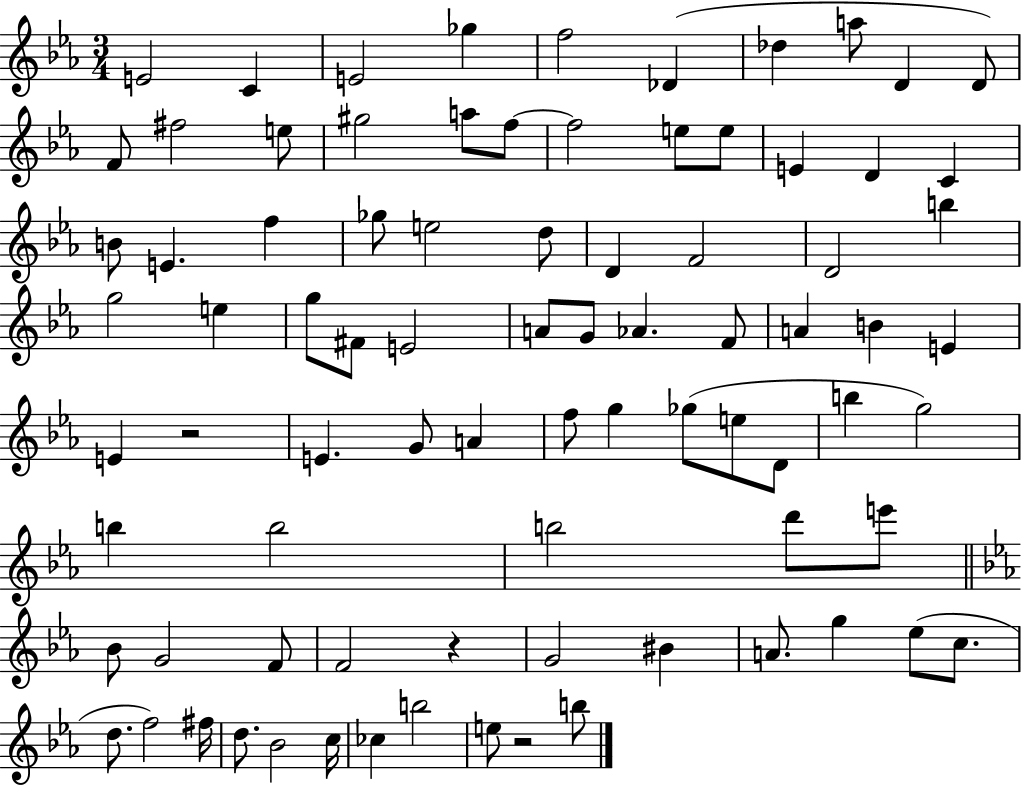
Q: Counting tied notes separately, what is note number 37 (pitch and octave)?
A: E4